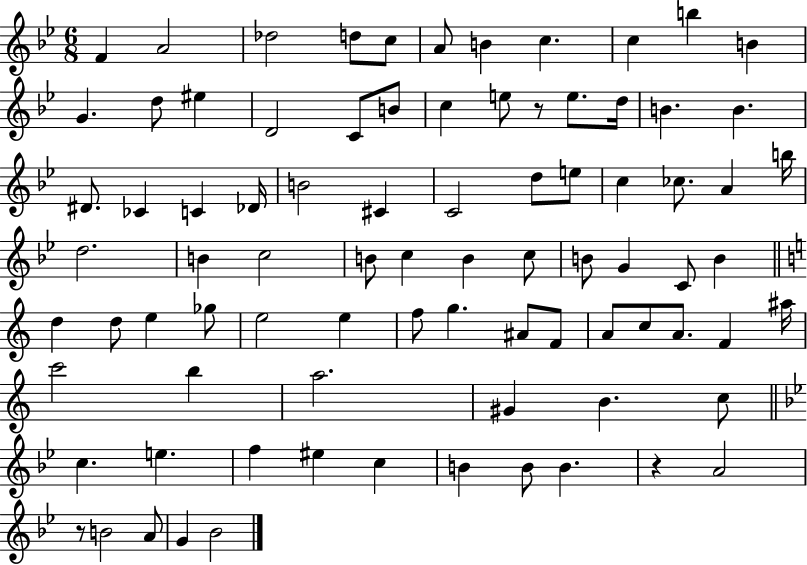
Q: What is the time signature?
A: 6/8